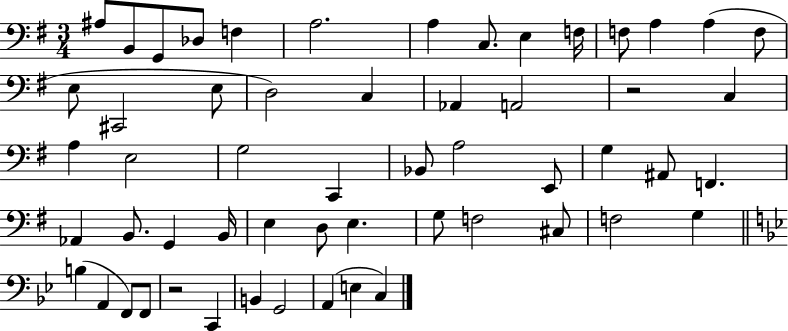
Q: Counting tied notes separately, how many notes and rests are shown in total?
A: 56